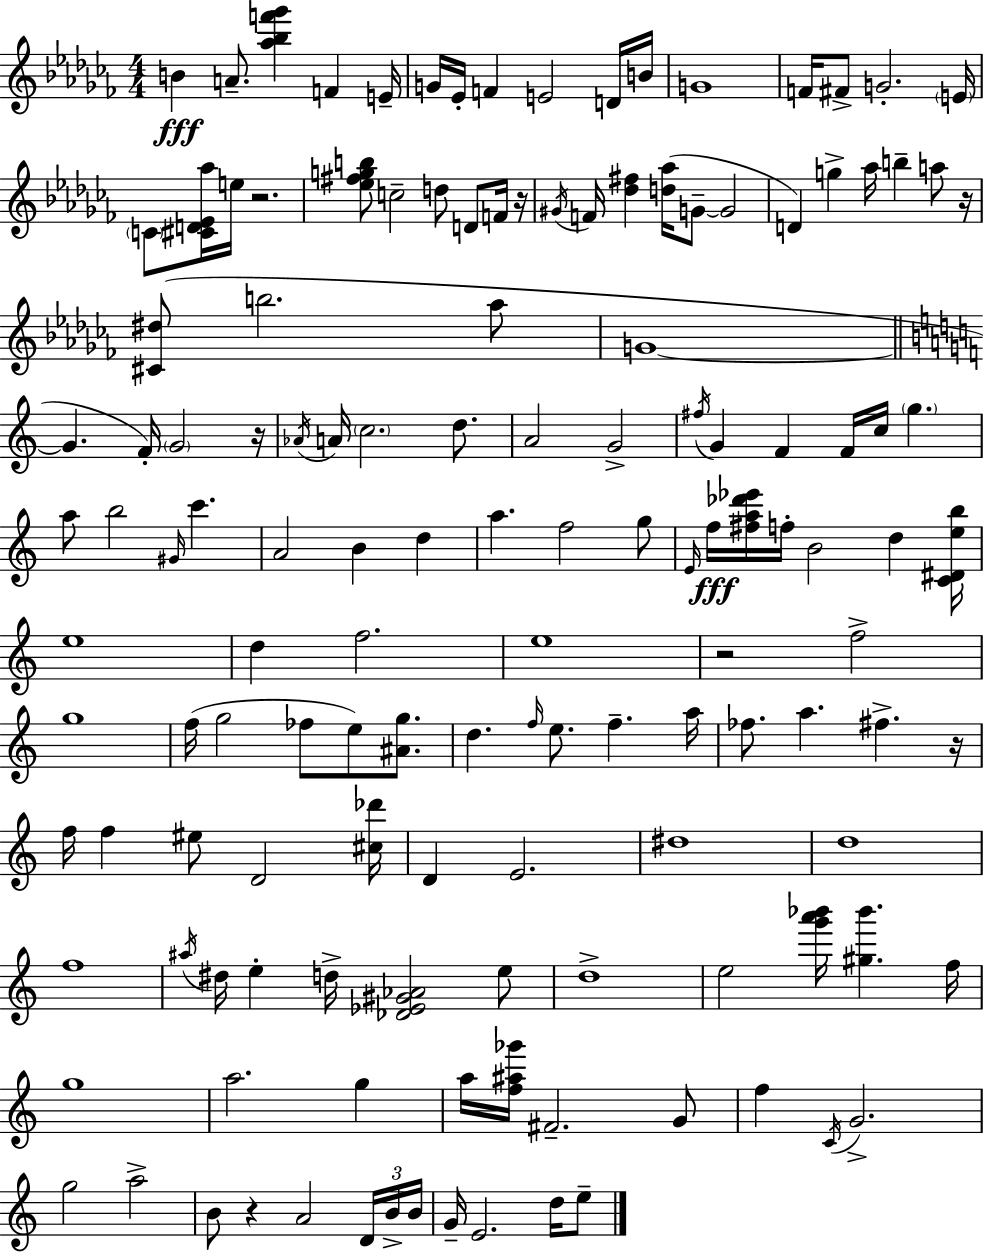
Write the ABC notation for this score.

X:1
T:
M:4/4
L:1/8
K:Abm
!fff!=B2 !tenuto!=A3/2 [_a_b=f'g']2 =F2 !tenuto!=E/2 | =G/2 .E/2 =F2 =E4 =D/2 =B/2 | =G8 | =F/2 !accent!^F .=G6 =E/2 |
=C [^C=DEa]/2 =e/2 z6 | [e^f=g=b] !tenuto!=c4 =d =D =F/2 z/2 | {/^G/2} =F/2 [d^f]2 ([=da]/2 !tenuto!=G- =G4 | =D2) !accent!=g2 a/2 !tenuto!=b2 =a z/2 |
([^C^d] =b6 a | =G8- ||
K:C
G3 .F/2) G4 z/2 | {/_A/2} =A/2 c6 d3/2 | A4 !accent!G4 | {/^f/2} G2 =F2 =F/2 c/2 g3 |
a b4 {^G/2} c'3 | A4 B2 d2 | a3 f4 g | {E/2} !fff!f/2 [^fa_d'_e']/2 .=f/2 B4 =d2 [C^D=eb]/2 |
e8 | d2 f6 | e8 | z4 !accent!f4 |
g8 | (f/2 g4 _f e) [^Ag]3/2 | d3 {f/2} e3/2 !tenuto!f3 a/2 | _f3/2 a3 !accent!^f3 z/2 |
f/2 f2 ^e D4 [^c_d']/2 | D2 E6 | ^d8 | d8 |
f8 | {/^a/2} ^d/2 .e2 !accent!=d/2 [_D_E^G_A]4 =e | !accent!d8 | e4 [g'a'_b']/2 [^g_b']3 f/2 |
g8 | a6 g2 | a/2 [f^a_g']/2 !tenuto!^F6 =G | f2 {/C/2} !accent!G6 |
g4 !accent!a4 | B z2 A4 (3D/2 !accent!B/2 B/2 | !tenuto!G/2 E6 d/2 !tenuto!e |]